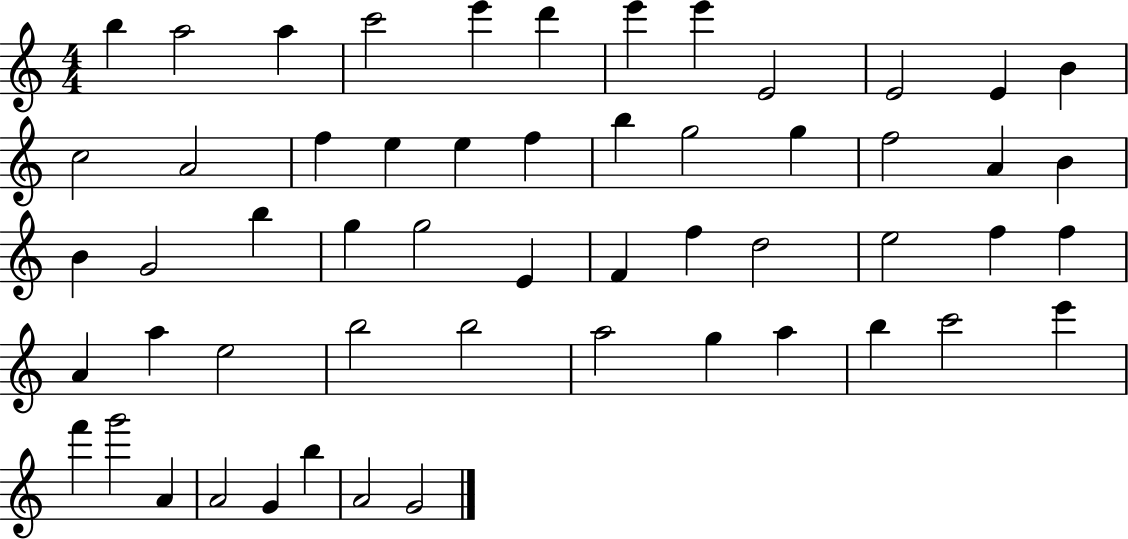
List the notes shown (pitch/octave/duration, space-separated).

B5/q A5/h A5/q C6/h E6/q D6/q E6/q E6/q E4/h E4/h E4/q B4/q C5/h A4/h F5/q E5/q E5/q F5/q B5/q G5/h G5/q F5/h A4/q B4/q B4/q G4/h B5/q G5/q G5/h E4/q F4/q F5/q D5/h E5/h F5/q F5/q A4/q A5/q E5/h B5/h B5/h A5/h G5/q A5/q B5/q C6/h E6/q F6/q G6/h A4/q A4/h G4/q B5/q A4/h G4/h